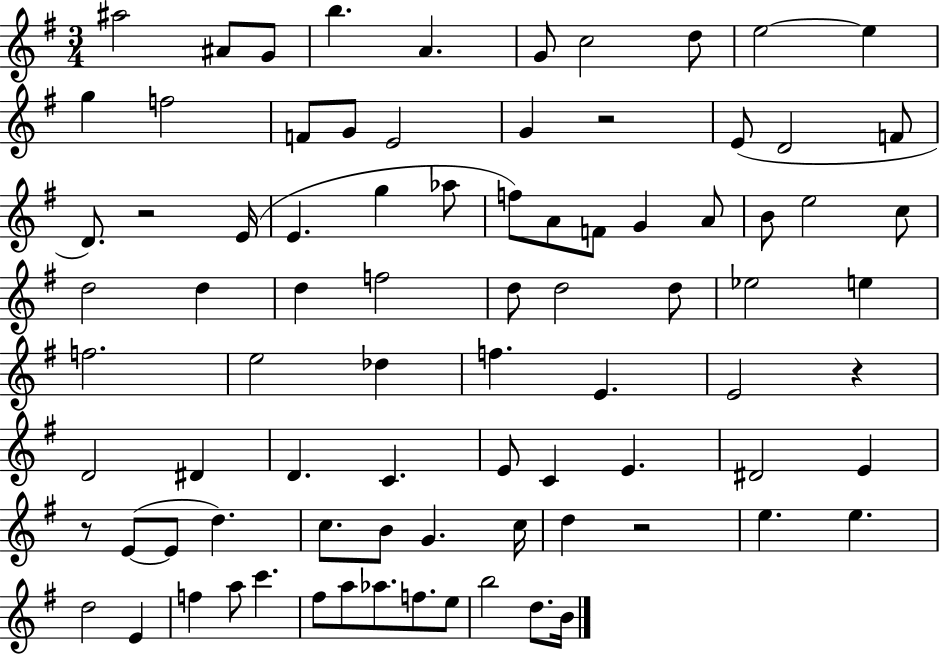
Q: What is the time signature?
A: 3/4